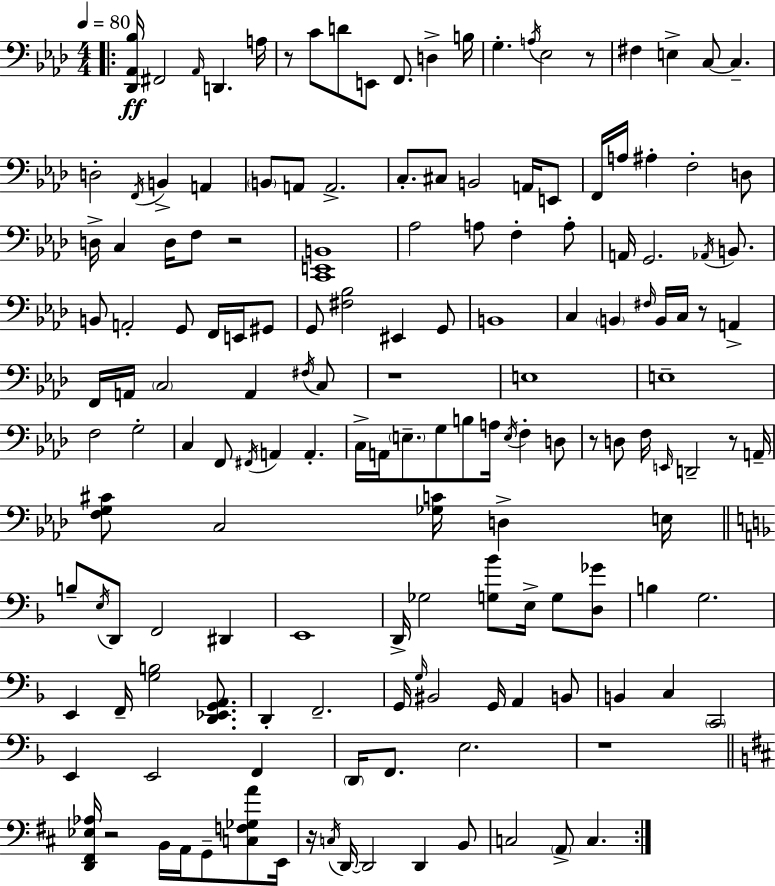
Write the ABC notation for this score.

X:1
T:
M:4/4
L:1/8
Q:1/4=80
K:Fm clef=bass
|: !ff![D,,A,,B,]/2 ^F,,4 {A,,/2} =D,,3 =A,/2 | z C =D =E,, F,,3/2 !accent!=D,2 =B,/2 | .G,3 {/=A,/2} E,4 z | ^F,2 !accent!=E,2 C,- !tenuto!C,3 |
.=D,4 {/F,,/2} !accent!=B,,2 =A,,2 | =B,, =A,, !accent!=A,,6 | .C,3/2 ^C, =B,,4 =A,,/2 =E,, | F,,/2 =A,/2 .^A,2 .F,4 =D, |
!accent!=D,/2 C,2 =D,/2 F, z4 | [C,,=E,,=B,,]8 | A,4 =A, .F,2 .=A, | =A,,/2 G,,6 {/_A,,/2} =B,,3/2 |
=B,, .=A,,4 G,, F,,/2 =E,,/2 ^G,, | G,, [^F,B,]4 ^E,,2 G,, | =B,,8 | C,2 =B,,2 {^F,/2} =B,,/2 C,/2 z !accent!=A,,2 |
F,,/2 =A,,/2 C,4 =A,,2 {/^F,/2} C, | z8 | =E,8 | !tenuto!=E,8 |
F,4 .G,4 | C,2 F,, {/^F,,/2} =A,,2 .=A,,3 | !accent!C,/2 =A,,/2 !tenuto!=E,3/2 G, =B, =A,/2 {/=E,/2} .F,2 =D, | z =D, F,/2 {=E,,/2} !tenuto!=D,,4 z !tenuto!=A,,/2 |
[F,G,^C] =C,4 [_G,=C]/2 !accent!=D,2 =E,/2 ||
K:Dm clef=bass
!tenuto!=B, {/E,/2} D,, F,,4 ^D,,2 | E,,8 | !accent!D,,/2 _G,4 [=G,B] !accent!E,/2 =G, [D,_G] | =B,2 G,6 |
E,,2 !tenuto!F,,/2 [G,=B,]4 [D,,_E,,G,,A,,]3/2 | .D,,2 !tenuto!F,,6 | G,,/2 {G,/2} ^B,,4 G,,/2 A,,2 =B,, | =B,,2 C,2 C,,4 |
E,,2 E,,4 F,,2 | D,,/2 F,,3/2 E,6 | z8 ||
K:D clef=bass
[D,,F,,_E,_A,]/2 z4 B,,/2 =A,,/2 !tenuto!G,, [=C,=F,_G,=A] =E,,/2 | z/2 {/=C,/2} D,,/2- D,,4 D,,2 B,, | =C,4 !accent!A,, =C,3 :|